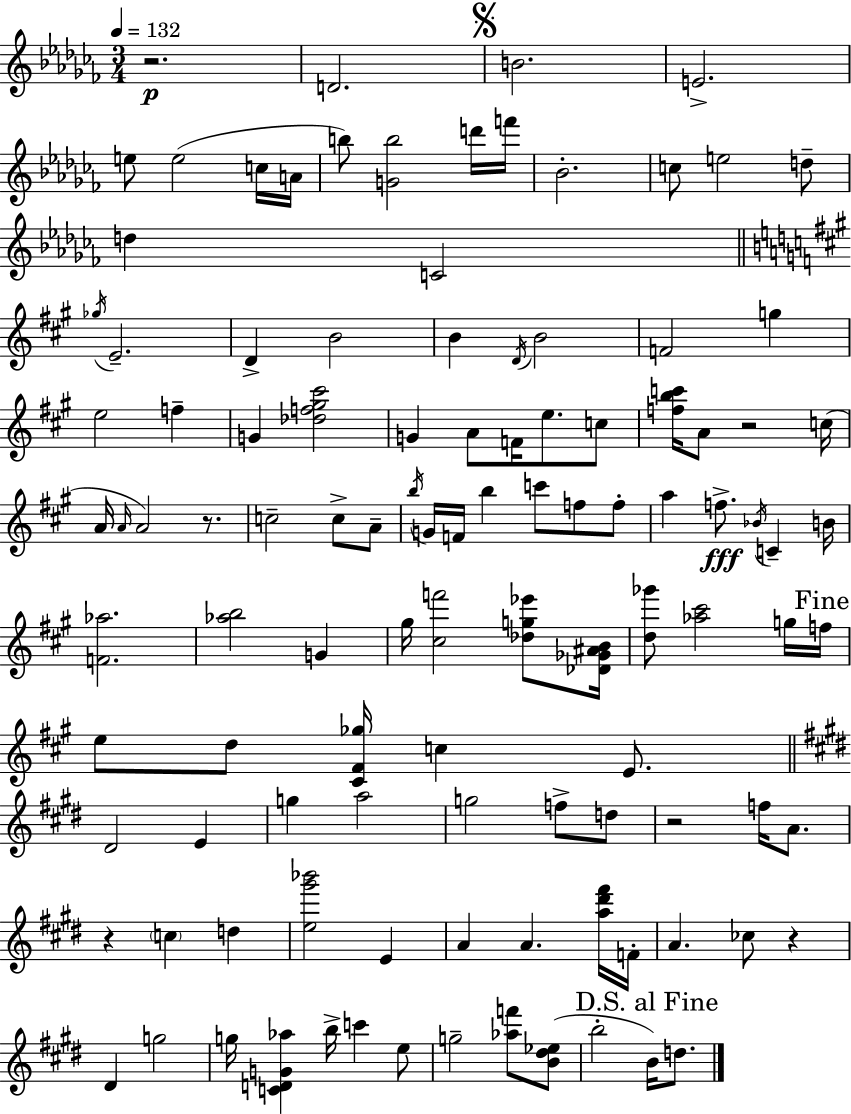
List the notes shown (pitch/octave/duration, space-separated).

R/h. D4/h. B4/h. E4/h. E5/e E5/h C5/s A4/s B5/e [G4,B5]/h D6/s F6/s Bb4/h. C5/e E5/h D5/e D5/q C4/h {Gb5/s} E4/h. D4/q B4/h B4/q {D4/s} B4/h F4/h G5/q E5/h F5/q G4/q [Db5,F5,G#5,C#6]/h G4/q A4/e F4/s E5/e. C5/e [F5,B5,C6]/s A4/e R/h C5/s A4/s {A4/s} A4/h R/e. C5/h C5/e A4/e {B5/s} G4/s F4/s B5/q C6/e F5/e F5/e A5/q F5/e. {Bb4/s} C4/q B4/s [F4,Ab5]/h. [Ab5,B5]/h G4/q G#5/s [C#5,F6]/h [Db5,G5,Eb6]/e [Db4,Gb4,A#4,B4]/s [D5,Gb6]/e [Ab5,C#6]/h G5/s F5/s E5/e D5/e [C#4,F#4,Gb5]/s C5/q E4/e. D#4/h E4/q G5/q A5/h G5/h F5/e D5/e R/h F5/s A4/e. R/q C5/q D5/q [E5,G#6,Bb6]/h E4/q A4/q A4/q. [A5,D#6,F#6]/s F4/s A4/q. Cb5/e R/q D#4/q G5/h G5/s [C4,D4,G4,Ab5]/q B5/s C6/q E5/e G5/h [Ab5,F6]/e [B4,D#5,Eb5]/e B5/h B4/s D5/e.